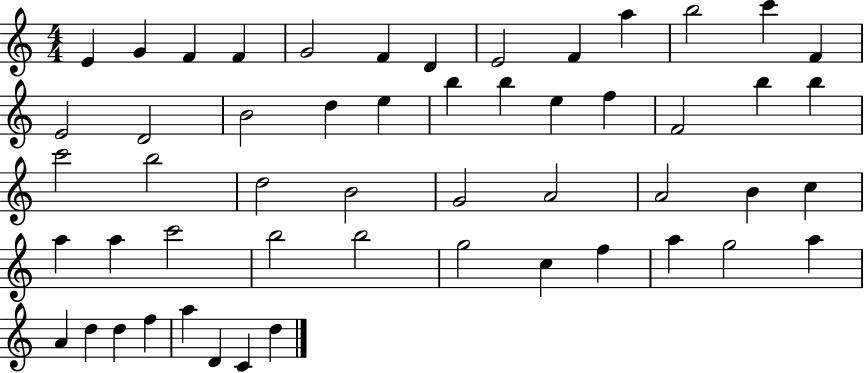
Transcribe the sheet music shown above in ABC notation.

X:1
T:
M:4/4
L:1/8
K:C
E2 G2 F2 F2 | G4 F2 D2 | E4 F2 a2 | b4 c'2 F2 |
E4 D4 | B4 d2 e2 | b2 b2 e2 f2 | F4 b2 b2 |
c'4 b4 | d4 B4 | G4 A4 | A4 B2 c2 |
a2 a2 c'4 | b4 b4 | g4 c2 f2 | a2 g4 a2 |
A2 d2 d2 f2 | a2 D2 C2 d2 |]